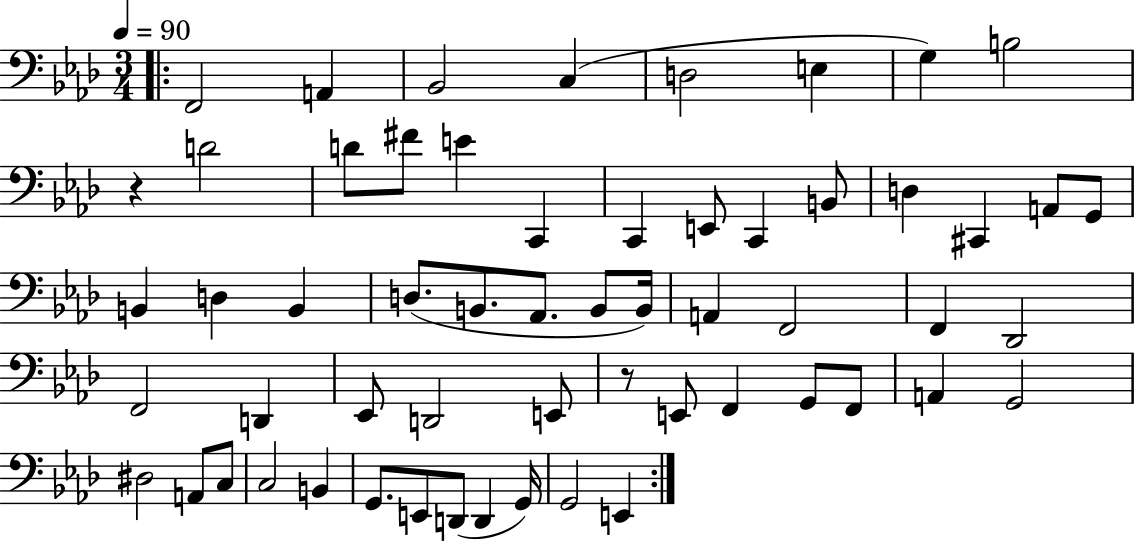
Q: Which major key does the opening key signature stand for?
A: Ab major